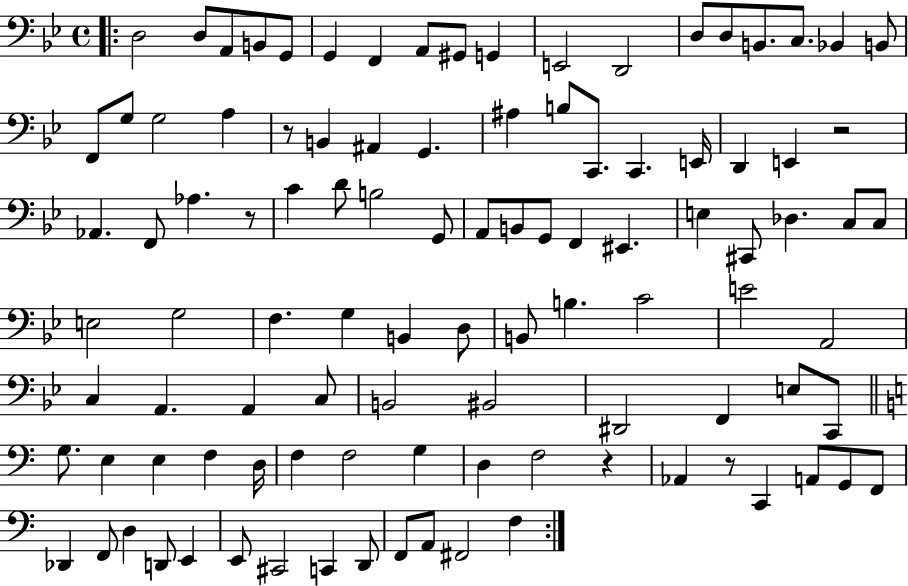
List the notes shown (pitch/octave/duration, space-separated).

D3/h D3/e A2/e B2/e G2/e G2/q F2/q A2/e G#2/e G2/q E2/h D2/h D3/e D3/e B2/e. C3/e. Bb2/q B2/e F2/e G3/e G3/h A3/q R/e B2/q A#2/q G2/q. A#3/q B3/e C2/e. C2/q. E2/s D2/q E2/q R/h Ab2/q. F2/e Ab3/q. R/e C4/q D4/e B3/h G2/e A2/e B2/e G2/e F2/q E#2/q. E3/q C#2/e Db3/q. C3/e C3/e E3/h G3/h F3/q. G3/q B2/q D3/e B2/e B3/q. C4/h E4/h A2/h C3/q A2/q. A2/q C3/e B2/h B#2/h D#2/h F2/q E3/e C2/e G3/e. E3/q E3/q F3/q D3/s F3/q F3/h G3/q D3/q F3/h R/q Ab2/q R/e C2/q A2/e G2/e F2/e Db2/q F2/e D3/q D2/e E2/q E2/e C#2/h C2/q D2/e F2/e A2/e F#2/h F3/q